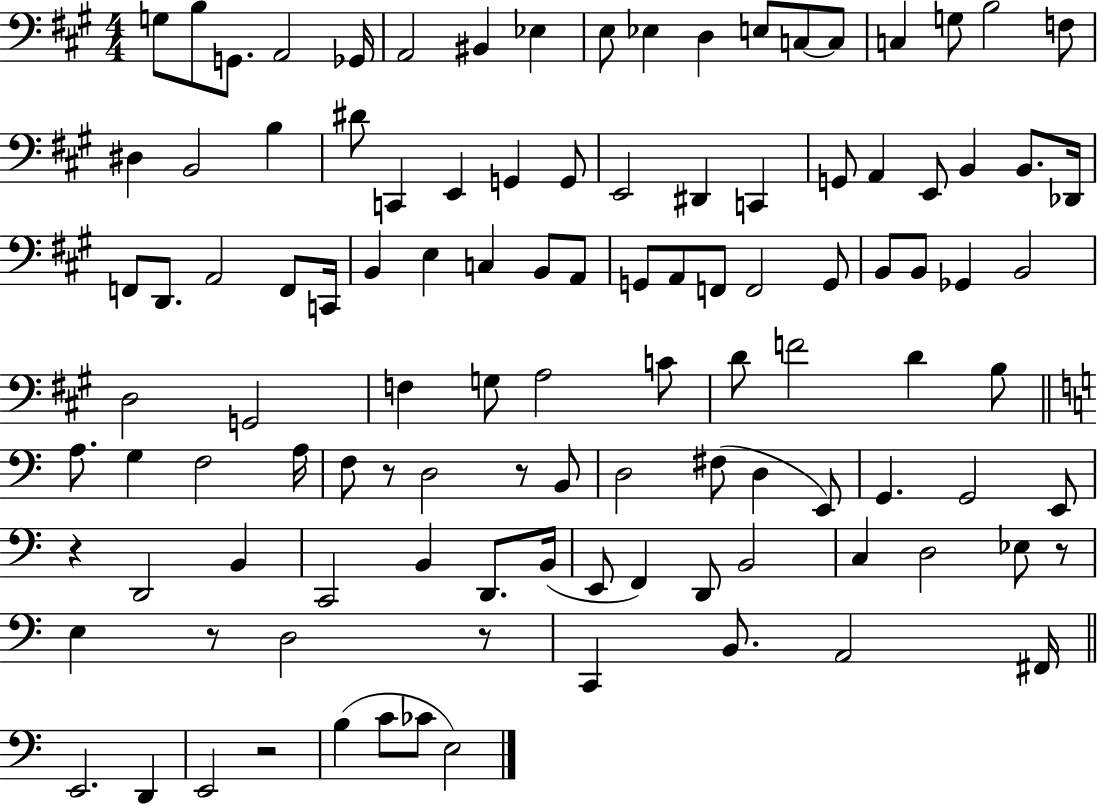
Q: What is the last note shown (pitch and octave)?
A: E3